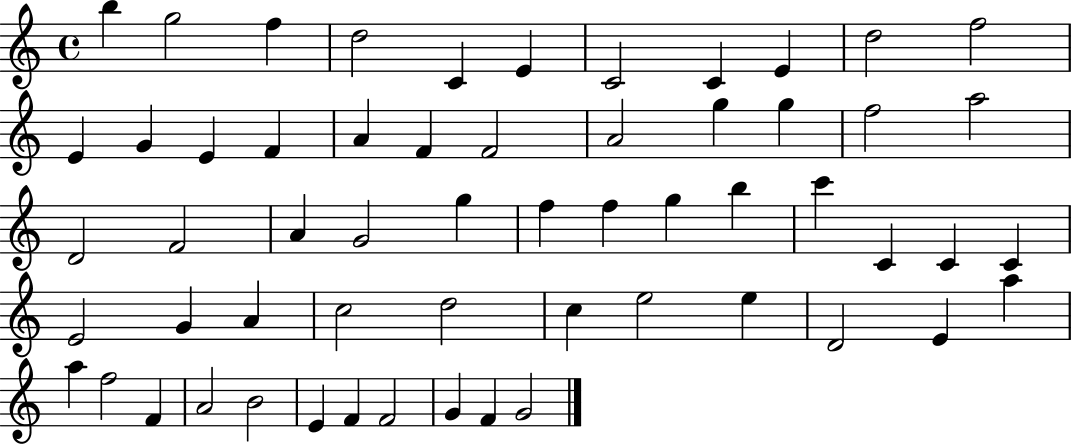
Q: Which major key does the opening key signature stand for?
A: C major